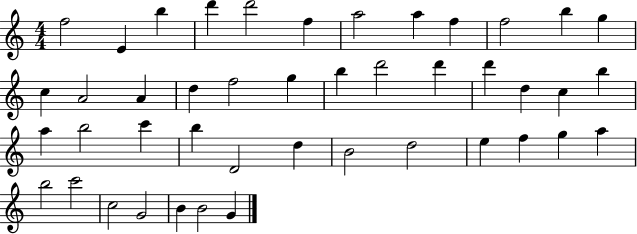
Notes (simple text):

F5/h E4/q B5/q D6/q D6/h F5/q A5/h A5/q F5/q F5/h B5/q G5/q C5/q A4/h A4/q D5/q F5/h G5/q B5/q D6/h D6/q D6/q D5/q C5/q B5/q A5/q B5/h C6/q B5/q D4/h D5/q B4/h D5/h E5/q F5/q G5/q A5/q B5/h C6/h C5/h G4/h B4/q B4/h G4/q